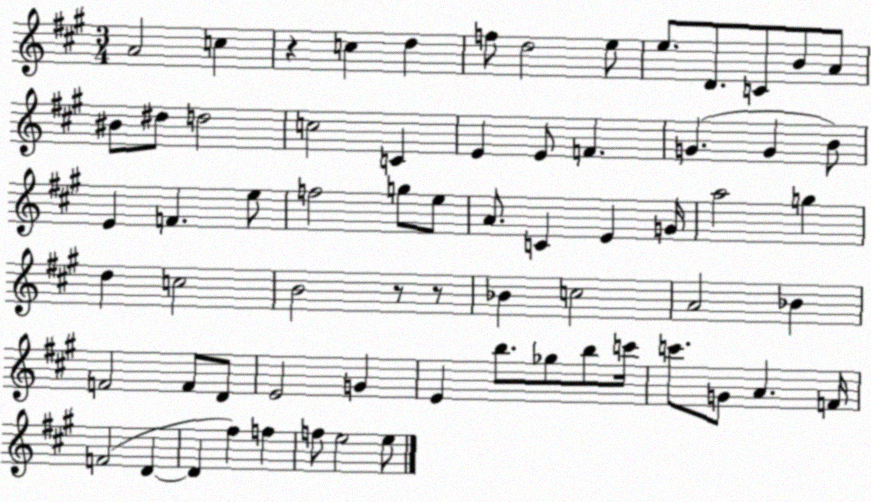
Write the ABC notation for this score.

X:1
T:
M:3/4
L:1/8
K:A
A4 =c2 | z2 =c2 d2 | =f d4 e | e3/2 D3/2 =C B A |
^B ^d =d4 | =c4 =C2 | E2 E =F3 | (=G3 =G2 B) |
E2 =F3 e | =f4 =g e | A3/2 =C2 E2 =G/2 | a4 =g2 |
d2 =c4 | B4 z z | _B2 =c4 | A4 _B2 |
=F4 =F D | E4 =G2 | E2 b3/2 _g b =c'/2 | =c'3/2 =G A3 =F/2 |
(=F4 D2- | D2 f2) =f2 | =f e4 e |]